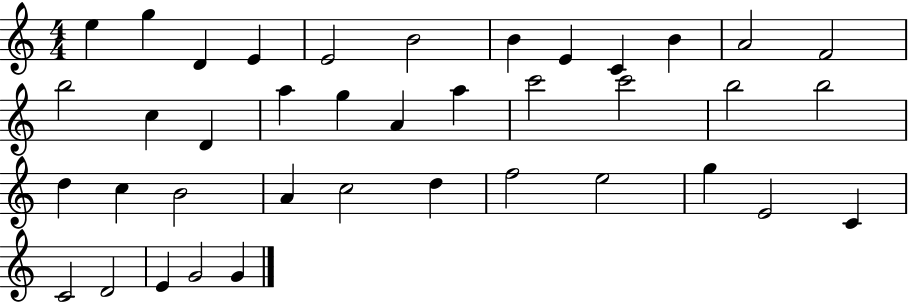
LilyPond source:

{
  \clef treble
  \numericTimeSignature
  \time 4/4
  \key c \major
  e''4 g''4 d'4 e'4 | e'2 b'2 | b'4 e'4 c'4 b'4 | a'2 f'2 | \break b''2 c''4 d'4 | a''4 g''4 a'4 a''4 | c'''2 c'''2 | b''2 b''2 | \break d''4 c''4 b'2 | a'4 c''2 d''4 | f''2 e''2 | g''4 e'2 c'4 | \break c'2 d'2 | e'4 g'2 g'4 | \bar "|."
}